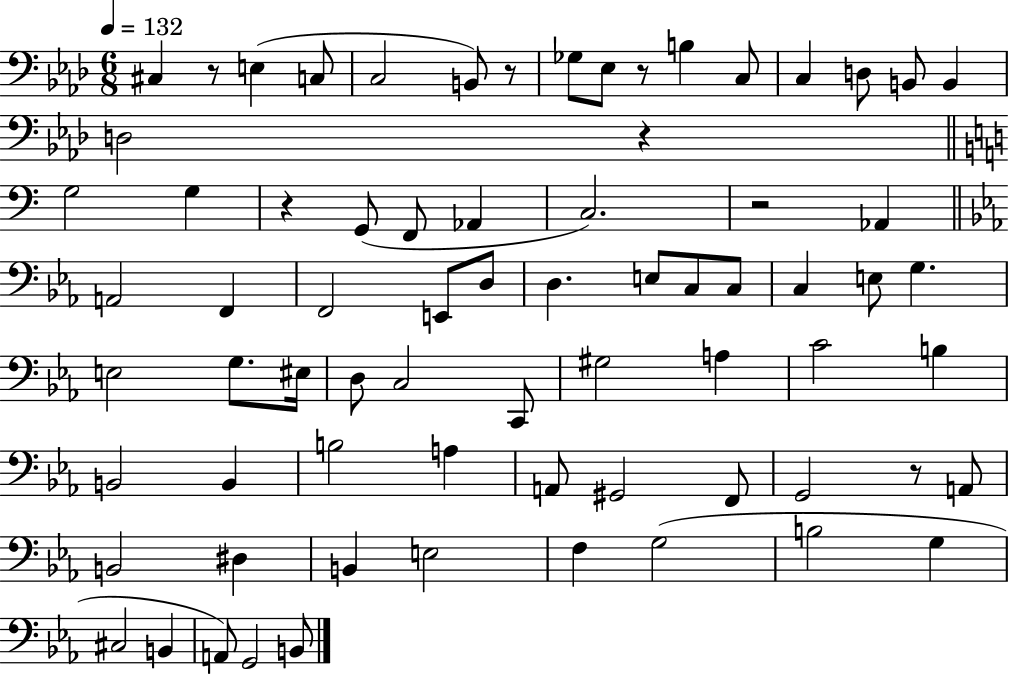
C#3/q R/e E3/q C3/e C3/h B2/e R/e Gb3/e Eb3/e R/e B3/q C3/e C3/q D3/e B2/e B2/q D3/h R/q G3/h G3/q R/q G2/e F2/e Ab2/q C3/h. R/h Ab2/q A2/h F2/q F2/h E2/e D3/e D3/q. E3/e C3/e C3/e C3/q E3/e G3/q. E3/h G3/e. E#3/s D3/e C3/h C2/e G#3/h A3/q C4/h B3/q B2/h B2/q B3/h A3/q A2/e G#2/h F2/e G2/h R/e A2/e B2/h D#3/q B2/q E3/h F3/q G3/h B3/h G3/q C#3/h B2/q A2/e G2/h B2/e